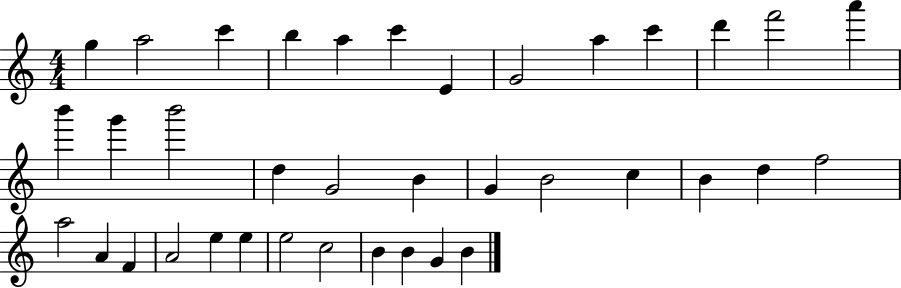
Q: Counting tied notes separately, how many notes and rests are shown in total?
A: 37